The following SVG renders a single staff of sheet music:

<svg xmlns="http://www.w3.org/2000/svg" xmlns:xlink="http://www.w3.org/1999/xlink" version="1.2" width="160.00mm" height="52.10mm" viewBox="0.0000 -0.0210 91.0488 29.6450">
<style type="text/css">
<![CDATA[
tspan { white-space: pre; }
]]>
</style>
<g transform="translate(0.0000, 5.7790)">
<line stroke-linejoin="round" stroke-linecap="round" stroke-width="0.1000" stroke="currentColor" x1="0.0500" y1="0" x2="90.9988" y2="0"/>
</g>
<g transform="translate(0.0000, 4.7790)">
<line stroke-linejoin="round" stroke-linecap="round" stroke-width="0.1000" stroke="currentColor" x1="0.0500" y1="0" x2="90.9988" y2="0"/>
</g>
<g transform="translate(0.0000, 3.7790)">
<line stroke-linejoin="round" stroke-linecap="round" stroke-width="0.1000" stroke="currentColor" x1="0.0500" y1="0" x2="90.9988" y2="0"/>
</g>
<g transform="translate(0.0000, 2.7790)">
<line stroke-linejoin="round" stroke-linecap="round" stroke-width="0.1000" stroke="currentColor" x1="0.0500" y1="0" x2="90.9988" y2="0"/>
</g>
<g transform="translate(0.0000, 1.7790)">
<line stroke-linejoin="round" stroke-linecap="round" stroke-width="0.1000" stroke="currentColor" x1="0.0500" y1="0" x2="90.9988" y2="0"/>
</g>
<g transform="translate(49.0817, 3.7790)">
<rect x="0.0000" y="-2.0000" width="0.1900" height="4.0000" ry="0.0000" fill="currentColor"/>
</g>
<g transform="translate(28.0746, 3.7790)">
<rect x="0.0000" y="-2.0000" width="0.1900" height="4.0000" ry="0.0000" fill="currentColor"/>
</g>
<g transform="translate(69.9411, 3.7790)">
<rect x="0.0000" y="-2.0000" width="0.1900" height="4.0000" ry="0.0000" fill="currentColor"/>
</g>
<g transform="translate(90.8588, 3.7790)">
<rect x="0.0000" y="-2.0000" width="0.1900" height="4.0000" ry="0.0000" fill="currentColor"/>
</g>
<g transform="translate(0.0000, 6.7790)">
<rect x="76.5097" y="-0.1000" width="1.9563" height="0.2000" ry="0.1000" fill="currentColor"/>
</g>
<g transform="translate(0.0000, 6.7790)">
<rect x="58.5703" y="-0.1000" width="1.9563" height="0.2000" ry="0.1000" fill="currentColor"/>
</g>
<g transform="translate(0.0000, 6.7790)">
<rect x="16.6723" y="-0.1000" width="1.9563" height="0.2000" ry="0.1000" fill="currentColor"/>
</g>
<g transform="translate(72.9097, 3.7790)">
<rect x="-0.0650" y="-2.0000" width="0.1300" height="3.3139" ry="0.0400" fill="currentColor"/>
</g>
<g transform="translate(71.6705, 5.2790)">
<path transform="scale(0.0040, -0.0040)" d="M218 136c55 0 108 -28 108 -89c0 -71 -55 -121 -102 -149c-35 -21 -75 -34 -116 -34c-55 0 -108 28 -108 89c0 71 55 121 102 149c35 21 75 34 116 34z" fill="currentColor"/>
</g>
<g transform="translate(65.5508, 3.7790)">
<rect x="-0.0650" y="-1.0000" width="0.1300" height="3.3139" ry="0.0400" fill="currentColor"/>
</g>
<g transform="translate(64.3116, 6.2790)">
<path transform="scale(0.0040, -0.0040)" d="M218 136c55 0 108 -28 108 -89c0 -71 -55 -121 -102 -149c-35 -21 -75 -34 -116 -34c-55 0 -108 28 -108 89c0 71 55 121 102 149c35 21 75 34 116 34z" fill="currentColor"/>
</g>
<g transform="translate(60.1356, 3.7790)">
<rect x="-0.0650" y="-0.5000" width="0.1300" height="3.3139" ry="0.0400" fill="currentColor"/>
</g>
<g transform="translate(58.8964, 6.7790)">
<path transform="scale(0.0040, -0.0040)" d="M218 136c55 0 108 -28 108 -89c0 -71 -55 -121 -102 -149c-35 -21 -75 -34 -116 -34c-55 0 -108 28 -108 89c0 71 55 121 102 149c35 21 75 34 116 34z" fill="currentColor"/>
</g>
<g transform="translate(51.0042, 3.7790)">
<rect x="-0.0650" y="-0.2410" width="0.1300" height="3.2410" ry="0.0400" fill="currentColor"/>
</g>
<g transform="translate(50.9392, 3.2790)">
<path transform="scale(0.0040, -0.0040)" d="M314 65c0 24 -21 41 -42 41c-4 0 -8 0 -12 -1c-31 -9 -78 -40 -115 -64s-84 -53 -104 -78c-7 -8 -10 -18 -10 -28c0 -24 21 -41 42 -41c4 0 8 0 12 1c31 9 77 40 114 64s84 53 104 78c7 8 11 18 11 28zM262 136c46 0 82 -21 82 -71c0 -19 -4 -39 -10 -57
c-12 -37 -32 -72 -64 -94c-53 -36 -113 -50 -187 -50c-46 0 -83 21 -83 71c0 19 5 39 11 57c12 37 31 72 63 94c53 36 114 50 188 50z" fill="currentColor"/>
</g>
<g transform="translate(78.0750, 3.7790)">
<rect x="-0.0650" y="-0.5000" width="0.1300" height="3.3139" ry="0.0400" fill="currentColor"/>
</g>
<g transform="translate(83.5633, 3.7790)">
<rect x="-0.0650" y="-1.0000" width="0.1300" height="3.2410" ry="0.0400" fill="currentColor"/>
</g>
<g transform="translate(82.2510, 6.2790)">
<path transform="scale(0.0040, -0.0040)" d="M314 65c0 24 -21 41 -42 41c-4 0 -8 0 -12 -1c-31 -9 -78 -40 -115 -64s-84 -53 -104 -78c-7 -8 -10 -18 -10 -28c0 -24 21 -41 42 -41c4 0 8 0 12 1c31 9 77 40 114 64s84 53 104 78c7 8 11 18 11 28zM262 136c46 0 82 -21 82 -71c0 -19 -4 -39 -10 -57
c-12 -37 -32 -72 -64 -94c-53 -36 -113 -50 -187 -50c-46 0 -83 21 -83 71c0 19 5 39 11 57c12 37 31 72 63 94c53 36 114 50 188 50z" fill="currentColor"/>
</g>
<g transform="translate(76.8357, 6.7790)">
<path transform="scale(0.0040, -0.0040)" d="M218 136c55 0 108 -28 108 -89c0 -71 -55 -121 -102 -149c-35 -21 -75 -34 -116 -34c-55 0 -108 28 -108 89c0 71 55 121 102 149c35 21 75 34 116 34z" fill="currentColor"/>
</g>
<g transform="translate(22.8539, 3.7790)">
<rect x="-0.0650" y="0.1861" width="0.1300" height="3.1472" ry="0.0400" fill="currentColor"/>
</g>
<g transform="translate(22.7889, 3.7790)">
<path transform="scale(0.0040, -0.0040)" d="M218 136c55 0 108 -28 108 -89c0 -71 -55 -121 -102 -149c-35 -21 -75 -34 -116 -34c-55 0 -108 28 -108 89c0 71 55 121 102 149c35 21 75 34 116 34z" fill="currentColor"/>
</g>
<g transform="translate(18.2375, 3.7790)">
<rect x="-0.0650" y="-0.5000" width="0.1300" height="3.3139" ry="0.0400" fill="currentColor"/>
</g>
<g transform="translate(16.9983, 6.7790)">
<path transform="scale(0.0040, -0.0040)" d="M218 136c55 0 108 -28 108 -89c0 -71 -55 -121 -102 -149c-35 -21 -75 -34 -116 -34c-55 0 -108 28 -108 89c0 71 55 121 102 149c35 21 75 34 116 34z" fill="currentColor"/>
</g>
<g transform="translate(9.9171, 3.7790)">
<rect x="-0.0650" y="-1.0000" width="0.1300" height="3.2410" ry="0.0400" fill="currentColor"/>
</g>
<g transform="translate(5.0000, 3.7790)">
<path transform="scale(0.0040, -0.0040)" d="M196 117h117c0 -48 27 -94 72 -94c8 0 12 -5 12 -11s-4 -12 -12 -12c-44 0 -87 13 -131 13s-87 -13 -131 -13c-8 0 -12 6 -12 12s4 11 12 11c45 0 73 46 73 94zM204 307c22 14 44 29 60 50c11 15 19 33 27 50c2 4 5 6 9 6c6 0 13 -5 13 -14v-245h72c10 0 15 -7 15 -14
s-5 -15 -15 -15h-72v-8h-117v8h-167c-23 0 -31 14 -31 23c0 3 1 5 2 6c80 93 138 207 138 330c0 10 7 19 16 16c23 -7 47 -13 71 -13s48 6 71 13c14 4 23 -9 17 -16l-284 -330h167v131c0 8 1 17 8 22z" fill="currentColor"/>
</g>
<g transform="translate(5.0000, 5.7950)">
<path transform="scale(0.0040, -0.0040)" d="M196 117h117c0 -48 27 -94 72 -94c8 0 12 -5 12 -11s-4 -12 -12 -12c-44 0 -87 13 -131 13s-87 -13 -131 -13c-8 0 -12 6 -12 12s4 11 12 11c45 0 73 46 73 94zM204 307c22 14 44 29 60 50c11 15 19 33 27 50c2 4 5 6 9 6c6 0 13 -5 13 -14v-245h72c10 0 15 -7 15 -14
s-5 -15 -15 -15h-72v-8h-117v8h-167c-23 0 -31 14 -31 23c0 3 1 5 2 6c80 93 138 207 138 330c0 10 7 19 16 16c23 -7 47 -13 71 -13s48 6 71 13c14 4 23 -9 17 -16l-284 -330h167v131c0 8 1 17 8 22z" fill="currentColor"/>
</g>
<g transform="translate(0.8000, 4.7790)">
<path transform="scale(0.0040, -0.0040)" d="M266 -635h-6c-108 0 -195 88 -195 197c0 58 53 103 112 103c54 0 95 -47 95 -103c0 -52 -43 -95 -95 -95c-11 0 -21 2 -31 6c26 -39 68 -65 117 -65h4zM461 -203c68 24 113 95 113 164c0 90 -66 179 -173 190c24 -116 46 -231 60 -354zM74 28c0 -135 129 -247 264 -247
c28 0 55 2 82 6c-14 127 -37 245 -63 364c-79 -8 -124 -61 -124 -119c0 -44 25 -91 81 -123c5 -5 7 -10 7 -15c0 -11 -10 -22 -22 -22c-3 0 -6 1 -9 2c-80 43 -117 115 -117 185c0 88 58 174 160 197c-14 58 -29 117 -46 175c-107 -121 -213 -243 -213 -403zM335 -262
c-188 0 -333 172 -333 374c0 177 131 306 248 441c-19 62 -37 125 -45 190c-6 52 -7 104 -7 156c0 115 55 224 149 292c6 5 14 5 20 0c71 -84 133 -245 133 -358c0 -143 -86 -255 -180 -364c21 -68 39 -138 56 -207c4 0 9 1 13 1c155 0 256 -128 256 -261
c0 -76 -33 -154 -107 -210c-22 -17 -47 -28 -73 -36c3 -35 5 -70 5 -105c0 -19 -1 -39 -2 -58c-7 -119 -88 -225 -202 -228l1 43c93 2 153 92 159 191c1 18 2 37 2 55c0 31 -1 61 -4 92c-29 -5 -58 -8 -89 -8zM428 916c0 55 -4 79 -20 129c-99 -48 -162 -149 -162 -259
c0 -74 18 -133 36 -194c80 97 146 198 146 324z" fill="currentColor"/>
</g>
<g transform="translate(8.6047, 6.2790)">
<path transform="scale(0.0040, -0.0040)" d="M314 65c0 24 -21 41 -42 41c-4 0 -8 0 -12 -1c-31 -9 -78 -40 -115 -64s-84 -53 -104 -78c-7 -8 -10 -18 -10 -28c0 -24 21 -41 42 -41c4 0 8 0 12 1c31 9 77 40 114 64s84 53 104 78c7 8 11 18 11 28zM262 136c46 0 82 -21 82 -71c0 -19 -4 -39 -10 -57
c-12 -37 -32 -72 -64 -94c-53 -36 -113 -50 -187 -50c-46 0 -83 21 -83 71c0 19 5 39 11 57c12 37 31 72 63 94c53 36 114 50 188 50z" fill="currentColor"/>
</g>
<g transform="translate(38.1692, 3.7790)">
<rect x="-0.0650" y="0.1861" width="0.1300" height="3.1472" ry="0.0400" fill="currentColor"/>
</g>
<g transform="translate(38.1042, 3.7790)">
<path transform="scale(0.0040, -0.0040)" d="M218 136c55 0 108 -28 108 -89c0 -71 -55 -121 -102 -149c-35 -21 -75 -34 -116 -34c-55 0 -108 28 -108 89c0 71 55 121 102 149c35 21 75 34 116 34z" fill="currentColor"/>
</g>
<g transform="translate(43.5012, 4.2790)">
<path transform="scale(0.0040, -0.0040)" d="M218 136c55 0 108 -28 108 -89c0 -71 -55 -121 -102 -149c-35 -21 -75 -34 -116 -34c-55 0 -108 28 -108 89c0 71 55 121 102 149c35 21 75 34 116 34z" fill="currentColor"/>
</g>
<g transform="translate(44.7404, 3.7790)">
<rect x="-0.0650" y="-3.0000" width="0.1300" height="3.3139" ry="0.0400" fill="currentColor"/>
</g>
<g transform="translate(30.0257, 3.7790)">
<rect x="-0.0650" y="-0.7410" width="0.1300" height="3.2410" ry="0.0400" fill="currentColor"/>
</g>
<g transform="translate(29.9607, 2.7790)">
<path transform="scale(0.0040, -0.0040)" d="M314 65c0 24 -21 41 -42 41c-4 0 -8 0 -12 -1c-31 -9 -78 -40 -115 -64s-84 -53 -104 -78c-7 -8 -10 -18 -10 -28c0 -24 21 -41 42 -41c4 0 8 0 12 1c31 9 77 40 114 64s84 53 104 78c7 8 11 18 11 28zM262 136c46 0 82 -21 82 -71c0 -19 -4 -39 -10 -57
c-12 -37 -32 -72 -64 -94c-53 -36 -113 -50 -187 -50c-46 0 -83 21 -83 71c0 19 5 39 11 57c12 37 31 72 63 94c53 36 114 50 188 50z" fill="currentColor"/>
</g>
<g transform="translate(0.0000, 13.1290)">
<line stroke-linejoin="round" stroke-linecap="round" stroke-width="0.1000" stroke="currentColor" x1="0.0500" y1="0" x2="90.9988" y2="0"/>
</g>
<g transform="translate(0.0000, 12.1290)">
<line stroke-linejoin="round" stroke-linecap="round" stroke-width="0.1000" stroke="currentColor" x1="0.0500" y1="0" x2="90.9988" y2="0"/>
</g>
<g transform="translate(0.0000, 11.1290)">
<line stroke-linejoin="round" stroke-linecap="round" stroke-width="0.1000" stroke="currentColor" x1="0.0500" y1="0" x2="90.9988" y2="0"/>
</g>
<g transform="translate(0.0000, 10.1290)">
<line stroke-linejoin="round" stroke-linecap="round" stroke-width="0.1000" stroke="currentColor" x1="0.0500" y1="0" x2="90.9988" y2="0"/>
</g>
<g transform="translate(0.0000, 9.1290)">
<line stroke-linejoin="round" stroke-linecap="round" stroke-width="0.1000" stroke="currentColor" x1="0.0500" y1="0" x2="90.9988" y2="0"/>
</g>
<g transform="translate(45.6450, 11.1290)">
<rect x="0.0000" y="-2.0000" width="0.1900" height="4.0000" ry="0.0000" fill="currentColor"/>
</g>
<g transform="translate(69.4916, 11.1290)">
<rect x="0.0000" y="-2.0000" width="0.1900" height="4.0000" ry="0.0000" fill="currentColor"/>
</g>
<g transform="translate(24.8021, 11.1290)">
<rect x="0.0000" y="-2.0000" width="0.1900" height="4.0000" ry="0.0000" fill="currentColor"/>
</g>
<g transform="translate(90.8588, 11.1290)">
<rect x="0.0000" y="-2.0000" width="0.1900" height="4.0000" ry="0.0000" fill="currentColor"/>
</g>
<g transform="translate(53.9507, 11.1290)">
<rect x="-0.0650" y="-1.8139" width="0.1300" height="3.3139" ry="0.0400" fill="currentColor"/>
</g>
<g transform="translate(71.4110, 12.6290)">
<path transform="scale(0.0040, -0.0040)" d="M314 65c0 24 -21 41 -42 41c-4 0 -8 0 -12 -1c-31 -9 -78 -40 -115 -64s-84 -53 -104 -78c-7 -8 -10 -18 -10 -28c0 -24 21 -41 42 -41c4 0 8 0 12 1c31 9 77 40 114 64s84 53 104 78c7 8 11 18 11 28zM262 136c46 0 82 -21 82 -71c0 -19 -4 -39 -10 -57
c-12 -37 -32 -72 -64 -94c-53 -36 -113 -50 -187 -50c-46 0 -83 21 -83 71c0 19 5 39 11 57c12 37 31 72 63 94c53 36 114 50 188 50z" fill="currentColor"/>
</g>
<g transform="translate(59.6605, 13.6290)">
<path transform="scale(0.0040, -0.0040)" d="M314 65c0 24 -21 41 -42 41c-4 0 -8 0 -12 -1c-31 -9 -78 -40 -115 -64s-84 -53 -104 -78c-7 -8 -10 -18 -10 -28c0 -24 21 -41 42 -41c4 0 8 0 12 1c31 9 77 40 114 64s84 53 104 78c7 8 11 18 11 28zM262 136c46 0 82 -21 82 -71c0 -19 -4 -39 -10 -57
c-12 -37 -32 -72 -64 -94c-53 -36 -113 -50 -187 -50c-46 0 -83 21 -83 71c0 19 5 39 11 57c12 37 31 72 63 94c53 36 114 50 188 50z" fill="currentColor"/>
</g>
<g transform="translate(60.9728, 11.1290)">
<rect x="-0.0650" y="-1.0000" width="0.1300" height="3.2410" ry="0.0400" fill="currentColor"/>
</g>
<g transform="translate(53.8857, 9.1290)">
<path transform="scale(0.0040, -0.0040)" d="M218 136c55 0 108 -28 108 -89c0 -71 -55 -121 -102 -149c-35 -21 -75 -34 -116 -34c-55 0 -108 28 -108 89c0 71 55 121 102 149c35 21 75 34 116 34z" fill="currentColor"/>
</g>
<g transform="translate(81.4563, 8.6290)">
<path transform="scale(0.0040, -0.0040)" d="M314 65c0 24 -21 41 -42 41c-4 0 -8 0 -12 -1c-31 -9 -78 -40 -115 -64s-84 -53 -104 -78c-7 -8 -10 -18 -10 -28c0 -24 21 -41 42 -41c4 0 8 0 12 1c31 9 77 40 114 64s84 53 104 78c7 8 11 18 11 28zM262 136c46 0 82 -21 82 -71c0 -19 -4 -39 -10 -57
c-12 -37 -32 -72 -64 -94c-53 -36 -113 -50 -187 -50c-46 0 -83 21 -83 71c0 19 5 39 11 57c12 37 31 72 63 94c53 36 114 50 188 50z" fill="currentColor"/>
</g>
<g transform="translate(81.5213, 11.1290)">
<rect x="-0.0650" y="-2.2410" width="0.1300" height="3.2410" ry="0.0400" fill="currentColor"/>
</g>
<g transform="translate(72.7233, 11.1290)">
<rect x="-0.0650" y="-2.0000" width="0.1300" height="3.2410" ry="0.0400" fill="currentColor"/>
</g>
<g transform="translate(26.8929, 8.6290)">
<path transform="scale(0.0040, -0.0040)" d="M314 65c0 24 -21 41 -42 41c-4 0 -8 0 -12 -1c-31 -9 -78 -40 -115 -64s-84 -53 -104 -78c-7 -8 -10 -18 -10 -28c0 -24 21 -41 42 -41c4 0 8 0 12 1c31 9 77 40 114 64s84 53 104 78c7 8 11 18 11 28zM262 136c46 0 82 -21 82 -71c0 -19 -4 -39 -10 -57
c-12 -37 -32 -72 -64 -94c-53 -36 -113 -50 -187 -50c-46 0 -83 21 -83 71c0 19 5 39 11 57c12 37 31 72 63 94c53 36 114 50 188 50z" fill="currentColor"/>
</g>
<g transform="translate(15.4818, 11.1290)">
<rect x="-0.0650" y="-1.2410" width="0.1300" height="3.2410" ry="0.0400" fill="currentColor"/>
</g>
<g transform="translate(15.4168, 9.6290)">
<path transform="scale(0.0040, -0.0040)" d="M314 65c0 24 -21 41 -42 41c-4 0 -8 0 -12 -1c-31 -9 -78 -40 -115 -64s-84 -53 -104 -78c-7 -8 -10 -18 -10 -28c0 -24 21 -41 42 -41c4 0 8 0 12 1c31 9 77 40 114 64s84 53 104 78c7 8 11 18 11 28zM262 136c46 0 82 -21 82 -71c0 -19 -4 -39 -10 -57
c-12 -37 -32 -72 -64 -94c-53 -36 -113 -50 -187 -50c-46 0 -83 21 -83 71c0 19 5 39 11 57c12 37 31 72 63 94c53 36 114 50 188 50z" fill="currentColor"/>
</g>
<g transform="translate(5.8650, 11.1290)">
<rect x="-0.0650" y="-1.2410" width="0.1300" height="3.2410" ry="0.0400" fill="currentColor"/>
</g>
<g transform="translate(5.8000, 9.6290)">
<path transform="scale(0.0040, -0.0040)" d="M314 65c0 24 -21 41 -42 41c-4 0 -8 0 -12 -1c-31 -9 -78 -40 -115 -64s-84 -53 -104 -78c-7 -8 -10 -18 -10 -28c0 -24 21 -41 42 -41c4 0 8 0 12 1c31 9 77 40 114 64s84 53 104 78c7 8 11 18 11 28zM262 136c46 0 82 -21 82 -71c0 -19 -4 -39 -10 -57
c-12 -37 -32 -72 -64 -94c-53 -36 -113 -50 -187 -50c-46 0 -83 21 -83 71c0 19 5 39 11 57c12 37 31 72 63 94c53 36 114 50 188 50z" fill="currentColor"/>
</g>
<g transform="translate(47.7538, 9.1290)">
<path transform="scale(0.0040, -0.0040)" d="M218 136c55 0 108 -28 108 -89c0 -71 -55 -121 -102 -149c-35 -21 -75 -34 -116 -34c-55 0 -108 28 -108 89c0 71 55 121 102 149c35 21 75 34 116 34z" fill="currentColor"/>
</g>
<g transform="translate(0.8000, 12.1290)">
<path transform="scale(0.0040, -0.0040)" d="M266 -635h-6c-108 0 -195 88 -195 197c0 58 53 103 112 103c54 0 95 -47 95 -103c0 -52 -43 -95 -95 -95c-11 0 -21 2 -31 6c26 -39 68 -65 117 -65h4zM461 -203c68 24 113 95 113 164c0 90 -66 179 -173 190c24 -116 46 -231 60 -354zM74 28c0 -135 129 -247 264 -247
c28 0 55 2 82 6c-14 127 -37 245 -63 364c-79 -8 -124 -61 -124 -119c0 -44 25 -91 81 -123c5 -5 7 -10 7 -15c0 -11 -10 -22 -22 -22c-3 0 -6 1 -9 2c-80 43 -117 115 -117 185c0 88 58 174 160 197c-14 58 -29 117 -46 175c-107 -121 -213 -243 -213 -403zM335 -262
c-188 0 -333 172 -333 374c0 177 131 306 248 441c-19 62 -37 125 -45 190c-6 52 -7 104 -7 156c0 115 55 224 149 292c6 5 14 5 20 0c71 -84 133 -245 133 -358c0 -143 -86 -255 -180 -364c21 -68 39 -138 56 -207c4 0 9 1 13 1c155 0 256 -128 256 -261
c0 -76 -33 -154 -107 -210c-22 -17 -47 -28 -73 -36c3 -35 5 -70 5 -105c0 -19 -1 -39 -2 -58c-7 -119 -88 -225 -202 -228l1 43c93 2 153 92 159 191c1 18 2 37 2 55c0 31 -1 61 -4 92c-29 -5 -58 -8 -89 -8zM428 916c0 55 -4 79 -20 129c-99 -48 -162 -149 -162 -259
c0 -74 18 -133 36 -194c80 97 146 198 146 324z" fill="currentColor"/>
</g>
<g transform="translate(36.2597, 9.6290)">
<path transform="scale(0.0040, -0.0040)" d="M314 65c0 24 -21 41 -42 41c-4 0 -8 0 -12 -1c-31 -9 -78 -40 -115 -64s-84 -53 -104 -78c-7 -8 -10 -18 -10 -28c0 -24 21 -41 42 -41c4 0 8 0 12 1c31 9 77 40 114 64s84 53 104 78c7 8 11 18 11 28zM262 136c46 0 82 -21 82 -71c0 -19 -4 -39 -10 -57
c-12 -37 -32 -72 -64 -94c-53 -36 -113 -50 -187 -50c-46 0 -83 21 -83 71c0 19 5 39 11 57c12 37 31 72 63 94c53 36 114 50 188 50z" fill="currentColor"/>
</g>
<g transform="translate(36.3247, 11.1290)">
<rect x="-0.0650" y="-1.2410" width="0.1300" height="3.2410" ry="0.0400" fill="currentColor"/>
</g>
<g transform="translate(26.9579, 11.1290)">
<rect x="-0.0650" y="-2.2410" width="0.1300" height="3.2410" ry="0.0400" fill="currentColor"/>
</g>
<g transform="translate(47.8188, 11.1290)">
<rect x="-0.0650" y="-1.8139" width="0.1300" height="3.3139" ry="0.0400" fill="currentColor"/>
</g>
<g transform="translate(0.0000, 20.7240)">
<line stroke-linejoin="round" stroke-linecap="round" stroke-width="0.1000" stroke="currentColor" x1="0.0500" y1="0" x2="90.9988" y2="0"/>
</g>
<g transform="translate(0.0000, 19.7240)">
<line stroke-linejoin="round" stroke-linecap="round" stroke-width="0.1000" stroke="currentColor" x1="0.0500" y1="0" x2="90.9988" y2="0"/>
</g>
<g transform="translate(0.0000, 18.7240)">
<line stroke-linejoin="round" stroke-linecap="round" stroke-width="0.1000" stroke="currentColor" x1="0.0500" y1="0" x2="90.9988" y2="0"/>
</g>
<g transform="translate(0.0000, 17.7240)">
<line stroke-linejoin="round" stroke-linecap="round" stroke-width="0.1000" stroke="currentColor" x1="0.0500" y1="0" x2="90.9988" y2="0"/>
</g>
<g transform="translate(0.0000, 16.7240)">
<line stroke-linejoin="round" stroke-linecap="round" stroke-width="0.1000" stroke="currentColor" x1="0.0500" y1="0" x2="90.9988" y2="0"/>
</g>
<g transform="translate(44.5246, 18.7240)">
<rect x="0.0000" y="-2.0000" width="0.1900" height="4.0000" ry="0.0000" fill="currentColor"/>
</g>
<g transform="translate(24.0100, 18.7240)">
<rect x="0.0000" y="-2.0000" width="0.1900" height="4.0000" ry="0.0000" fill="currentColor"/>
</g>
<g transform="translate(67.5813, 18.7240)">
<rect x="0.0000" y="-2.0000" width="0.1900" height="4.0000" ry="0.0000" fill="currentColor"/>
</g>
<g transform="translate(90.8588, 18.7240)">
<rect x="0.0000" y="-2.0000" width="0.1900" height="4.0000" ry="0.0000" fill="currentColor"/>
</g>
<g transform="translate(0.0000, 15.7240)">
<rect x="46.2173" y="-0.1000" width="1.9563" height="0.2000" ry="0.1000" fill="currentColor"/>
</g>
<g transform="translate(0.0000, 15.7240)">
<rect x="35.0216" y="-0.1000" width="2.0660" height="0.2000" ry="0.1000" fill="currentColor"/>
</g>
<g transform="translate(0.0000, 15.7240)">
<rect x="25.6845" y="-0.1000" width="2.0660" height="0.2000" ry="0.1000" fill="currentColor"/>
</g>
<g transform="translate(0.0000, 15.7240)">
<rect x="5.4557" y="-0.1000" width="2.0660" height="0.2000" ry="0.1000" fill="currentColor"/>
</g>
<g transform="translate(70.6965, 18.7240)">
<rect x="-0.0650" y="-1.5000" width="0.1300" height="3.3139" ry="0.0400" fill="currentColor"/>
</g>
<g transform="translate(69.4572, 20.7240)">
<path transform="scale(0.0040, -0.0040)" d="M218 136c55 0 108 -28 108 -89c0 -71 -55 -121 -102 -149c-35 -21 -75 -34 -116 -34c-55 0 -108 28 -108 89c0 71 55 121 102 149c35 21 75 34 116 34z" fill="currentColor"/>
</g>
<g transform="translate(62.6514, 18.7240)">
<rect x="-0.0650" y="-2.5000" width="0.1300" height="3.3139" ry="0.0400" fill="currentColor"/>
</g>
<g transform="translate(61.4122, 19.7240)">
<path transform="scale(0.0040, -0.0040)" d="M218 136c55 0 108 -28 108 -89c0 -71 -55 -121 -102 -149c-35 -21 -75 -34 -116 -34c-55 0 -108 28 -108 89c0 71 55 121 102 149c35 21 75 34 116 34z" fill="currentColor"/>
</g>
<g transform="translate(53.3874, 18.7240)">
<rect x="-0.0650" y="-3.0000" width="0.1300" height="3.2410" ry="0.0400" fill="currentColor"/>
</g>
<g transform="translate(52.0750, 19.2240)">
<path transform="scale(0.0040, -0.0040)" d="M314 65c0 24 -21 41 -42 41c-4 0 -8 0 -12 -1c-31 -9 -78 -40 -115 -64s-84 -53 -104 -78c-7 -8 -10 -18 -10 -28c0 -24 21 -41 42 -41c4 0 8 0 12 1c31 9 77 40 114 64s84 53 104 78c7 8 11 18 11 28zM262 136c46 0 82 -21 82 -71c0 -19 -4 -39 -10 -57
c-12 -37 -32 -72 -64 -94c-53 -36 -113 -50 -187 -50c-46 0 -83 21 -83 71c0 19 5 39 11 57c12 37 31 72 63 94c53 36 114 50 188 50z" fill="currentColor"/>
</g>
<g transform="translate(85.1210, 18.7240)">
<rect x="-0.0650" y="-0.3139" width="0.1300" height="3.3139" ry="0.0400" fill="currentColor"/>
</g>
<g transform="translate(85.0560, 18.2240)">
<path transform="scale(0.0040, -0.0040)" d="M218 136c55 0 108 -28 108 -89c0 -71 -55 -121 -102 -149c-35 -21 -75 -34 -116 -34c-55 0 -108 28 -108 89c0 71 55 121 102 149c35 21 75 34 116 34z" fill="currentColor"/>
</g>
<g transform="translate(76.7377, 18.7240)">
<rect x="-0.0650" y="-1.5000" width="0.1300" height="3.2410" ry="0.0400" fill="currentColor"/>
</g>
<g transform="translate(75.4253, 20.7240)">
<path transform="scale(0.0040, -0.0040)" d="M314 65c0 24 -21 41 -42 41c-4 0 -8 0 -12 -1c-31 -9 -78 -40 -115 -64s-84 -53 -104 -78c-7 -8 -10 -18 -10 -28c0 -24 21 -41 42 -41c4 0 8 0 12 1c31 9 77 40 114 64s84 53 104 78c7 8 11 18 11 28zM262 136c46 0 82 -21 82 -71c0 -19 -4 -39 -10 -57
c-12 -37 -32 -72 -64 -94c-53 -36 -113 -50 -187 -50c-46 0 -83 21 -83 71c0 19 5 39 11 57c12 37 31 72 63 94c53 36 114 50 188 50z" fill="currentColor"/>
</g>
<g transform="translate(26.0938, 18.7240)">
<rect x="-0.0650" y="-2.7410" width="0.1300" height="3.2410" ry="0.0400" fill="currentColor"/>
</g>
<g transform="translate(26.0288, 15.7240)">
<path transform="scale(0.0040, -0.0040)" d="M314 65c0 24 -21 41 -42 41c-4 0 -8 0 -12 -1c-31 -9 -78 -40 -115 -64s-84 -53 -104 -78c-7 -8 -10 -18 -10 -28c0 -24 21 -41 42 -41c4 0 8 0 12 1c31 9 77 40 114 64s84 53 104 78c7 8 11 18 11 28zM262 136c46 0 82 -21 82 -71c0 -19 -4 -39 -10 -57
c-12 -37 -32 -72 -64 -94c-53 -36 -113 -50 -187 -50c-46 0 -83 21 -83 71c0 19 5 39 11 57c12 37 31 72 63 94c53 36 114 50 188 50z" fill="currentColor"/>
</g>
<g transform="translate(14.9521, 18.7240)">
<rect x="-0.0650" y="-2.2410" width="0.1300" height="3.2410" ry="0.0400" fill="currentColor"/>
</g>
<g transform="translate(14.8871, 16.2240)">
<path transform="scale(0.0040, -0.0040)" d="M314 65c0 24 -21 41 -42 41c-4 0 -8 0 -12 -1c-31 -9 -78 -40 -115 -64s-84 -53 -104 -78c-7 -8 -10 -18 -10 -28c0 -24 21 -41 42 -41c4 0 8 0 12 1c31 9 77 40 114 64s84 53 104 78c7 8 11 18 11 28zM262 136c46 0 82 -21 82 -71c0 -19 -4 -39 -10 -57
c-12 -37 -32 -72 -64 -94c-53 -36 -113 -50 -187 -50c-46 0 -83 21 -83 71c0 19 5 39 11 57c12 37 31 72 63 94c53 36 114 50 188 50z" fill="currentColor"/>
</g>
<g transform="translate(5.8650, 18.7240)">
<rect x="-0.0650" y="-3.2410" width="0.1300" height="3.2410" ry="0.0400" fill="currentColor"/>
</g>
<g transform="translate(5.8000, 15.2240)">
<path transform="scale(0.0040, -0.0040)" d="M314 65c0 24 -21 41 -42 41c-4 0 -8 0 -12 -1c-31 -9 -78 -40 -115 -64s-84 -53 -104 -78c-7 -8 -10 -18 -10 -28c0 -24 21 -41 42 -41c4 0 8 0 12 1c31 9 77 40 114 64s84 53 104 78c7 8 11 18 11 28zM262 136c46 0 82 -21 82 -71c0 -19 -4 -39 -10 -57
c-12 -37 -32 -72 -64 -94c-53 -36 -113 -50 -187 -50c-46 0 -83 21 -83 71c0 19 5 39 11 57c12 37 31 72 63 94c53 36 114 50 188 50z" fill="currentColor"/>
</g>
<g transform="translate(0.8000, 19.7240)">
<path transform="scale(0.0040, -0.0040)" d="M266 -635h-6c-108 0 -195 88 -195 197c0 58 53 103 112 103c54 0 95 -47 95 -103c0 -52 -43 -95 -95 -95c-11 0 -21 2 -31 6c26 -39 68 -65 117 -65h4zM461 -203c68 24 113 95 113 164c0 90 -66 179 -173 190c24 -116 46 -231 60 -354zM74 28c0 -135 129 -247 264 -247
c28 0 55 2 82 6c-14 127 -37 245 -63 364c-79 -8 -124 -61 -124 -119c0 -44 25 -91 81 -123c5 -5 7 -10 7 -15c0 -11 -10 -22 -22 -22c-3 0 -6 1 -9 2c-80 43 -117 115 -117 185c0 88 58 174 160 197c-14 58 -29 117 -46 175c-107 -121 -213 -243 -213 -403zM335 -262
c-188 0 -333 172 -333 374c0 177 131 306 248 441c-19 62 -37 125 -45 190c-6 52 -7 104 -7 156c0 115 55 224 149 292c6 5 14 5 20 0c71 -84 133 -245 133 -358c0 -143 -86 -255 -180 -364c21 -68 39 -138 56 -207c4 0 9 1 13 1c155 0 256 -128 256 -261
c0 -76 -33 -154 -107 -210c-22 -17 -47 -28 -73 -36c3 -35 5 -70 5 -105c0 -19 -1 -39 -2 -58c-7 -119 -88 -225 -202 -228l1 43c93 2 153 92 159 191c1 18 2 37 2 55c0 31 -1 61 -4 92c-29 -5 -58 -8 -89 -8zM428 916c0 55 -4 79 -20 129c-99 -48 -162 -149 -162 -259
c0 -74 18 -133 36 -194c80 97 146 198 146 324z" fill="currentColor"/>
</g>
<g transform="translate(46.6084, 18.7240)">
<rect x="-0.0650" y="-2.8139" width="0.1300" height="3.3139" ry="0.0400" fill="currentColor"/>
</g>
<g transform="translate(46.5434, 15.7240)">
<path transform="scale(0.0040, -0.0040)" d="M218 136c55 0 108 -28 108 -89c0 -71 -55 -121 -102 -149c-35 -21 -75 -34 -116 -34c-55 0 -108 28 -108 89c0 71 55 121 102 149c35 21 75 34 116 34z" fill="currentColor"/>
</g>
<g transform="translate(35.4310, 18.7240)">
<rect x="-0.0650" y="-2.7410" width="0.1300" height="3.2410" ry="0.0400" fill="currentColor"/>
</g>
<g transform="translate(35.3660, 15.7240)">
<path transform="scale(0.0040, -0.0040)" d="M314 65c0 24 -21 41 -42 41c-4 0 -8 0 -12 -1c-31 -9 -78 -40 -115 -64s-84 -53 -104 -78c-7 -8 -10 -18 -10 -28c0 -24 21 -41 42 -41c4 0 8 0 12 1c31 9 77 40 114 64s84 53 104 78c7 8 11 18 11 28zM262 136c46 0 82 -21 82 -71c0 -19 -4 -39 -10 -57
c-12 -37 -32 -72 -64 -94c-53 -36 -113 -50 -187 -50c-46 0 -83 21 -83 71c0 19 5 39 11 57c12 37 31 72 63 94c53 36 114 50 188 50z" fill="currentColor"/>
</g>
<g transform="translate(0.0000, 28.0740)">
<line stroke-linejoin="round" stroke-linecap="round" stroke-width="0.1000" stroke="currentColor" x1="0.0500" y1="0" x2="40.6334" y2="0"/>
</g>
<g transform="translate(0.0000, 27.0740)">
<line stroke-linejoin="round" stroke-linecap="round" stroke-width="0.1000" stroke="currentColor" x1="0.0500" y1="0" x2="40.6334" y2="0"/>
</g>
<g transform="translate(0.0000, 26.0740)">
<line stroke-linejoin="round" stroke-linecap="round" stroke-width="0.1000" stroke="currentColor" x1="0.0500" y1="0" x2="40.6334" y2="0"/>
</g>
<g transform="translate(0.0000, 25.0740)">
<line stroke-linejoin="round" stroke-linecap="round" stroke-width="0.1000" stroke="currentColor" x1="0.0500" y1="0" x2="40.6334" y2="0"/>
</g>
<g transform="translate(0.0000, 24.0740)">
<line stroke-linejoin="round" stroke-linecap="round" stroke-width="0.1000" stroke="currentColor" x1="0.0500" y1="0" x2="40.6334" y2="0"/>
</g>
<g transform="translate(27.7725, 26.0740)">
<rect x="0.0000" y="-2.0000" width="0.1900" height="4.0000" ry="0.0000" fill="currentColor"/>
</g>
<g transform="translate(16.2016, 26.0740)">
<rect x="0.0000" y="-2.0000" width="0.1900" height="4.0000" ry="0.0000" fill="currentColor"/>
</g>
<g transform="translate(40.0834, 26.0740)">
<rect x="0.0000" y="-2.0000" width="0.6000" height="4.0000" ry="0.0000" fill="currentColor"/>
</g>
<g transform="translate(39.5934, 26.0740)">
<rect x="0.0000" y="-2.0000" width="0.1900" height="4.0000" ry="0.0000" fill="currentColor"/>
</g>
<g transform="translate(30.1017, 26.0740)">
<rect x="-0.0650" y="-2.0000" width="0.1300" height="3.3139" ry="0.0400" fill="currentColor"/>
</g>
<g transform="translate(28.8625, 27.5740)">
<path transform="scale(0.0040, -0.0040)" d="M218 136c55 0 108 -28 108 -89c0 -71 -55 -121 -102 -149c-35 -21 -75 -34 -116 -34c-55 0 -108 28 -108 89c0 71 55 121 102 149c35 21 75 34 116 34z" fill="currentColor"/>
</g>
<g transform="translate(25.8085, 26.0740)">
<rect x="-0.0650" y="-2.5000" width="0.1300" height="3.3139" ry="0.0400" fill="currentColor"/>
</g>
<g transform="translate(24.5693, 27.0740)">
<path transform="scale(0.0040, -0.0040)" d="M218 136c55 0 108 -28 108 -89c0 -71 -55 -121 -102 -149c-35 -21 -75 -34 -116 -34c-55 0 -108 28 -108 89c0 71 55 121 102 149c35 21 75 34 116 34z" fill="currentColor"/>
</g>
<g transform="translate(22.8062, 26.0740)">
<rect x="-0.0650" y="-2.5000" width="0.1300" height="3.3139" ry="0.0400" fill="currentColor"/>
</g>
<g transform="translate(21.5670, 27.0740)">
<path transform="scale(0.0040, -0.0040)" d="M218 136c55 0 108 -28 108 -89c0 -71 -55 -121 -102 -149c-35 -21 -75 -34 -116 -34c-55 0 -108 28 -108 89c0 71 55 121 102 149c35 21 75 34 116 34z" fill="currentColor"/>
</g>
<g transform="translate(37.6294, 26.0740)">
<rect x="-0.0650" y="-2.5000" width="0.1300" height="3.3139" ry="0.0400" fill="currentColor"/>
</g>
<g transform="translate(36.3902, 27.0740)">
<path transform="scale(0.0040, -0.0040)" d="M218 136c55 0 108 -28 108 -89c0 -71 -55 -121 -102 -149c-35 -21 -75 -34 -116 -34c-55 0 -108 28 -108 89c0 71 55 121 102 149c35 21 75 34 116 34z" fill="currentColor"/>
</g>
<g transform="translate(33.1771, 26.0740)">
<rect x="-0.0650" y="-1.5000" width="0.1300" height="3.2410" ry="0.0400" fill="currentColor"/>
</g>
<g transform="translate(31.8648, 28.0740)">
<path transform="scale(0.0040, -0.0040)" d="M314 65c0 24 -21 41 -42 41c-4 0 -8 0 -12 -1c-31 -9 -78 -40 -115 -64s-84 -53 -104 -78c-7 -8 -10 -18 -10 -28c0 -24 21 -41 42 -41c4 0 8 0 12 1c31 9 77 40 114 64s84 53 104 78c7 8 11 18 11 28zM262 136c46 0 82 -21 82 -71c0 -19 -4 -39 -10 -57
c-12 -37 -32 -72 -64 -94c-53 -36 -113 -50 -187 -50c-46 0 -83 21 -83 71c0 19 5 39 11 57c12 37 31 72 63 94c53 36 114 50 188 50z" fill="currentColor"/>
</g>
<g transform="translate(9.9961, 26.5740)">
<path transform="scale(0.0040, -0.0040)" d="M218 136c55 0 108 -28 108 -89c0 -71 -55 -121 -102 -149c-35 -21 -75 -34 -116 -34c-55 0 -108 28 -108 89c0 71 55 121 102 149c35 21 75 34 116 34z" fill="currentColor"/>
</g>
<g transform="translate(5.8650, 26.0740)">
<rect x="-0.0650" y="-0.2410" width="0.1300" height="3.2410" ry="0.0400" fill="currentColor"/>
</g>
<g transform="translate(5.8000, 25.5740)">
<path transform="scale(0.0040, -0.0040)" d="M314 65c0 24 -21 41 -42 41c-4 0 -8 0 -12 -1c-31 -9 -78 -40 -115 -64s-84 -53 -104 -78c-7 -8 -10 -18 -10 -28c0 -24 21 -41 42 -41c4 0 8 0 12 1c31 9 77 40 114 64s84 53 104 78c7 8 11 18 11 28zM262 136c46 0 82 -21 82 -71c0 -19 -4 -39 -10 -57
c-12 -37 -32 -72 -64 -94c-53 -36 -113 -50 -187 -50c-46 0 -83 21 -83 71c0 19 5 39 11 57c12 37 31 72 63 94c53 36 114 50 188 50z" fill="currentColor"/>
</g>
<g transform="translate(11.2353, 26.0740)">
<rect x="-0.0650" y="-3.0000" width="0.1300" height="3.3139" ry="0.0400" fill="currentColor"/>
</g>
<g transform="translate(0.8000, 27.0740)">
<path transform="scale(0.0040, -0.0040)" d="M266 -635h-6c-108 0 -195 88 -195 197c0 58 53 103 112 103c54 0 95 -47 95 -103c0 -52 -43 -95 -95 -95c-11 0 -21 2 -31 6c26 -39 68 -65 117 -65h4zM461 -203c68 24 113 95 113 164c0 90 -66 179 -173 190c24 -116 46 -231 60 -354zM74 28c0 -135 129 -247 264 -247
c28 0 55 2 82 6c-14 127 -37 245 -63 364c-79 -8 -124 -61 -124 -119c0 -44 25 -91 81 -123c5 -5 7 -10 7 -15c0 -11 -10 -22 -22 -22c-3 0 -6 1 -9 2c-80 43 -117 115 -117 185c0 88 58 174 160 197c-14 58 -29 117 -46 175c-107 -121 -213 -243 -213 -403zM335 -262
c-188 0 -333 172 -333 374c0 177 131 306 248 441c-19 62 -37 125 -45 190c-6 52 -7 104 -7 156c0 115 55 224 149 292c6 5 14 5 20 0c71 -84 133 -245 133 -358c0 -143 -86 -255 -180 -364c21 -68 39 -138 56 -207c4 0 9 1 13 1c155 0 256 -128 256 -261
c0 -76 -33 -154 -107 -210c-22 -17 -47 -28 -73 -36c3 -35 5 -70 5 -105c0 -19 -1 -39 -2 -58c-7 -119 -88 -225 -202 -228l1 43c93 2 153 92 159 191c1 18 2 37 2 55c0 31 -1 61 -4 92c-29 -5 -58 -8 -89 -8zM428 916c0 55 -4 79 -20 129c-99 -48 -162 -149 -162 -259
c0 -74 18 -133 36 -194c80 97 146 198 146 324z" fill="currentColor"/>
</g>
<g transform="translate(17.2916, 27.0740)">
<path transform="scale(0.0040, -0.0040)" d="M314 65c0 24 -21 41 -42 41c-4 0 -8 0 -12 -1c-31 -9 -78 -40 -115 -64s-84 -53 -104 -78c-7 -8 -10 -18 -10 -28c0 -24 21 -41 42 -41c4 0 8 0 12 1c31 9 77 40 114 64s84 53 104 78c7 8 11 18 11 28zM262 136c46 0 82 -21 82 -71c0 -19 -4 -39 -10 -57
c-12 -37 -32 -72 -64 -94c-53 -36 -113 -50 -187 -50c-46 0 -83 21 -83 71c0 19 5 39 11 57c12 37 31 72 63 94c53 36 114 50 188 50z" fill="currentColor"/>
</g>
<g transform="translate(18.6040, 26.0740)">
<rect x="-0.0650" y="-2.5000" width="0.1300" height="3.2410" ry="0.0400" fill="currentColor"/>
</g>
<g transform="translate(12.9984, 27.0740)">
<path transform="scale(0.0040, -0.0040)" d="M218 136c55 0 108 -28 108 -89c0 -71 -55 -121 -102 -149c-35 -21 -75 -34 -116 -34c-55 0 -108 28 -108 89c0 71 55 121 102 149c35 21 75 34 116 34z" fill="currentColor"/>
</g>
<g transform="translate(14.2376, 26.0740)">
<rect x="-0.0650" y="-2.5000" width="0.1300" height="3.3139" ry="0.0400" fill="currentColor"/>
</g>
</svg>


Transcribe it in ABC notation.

X:1
T:
M:4/4
L:1/8
K:C
D4 C2 B2 | d4 B2 A2 | c4 C2 D2 | F2 C2 D4 |
e4 e4 | g4 e4 | f2 f2 D4 | F4 g4 |
b4 g4 | a4 a4 | a2 A4 G2 | E2 E4 c2 |
c4 A2 G2 | G4 G2 G2 | F2 E4 G2 |]